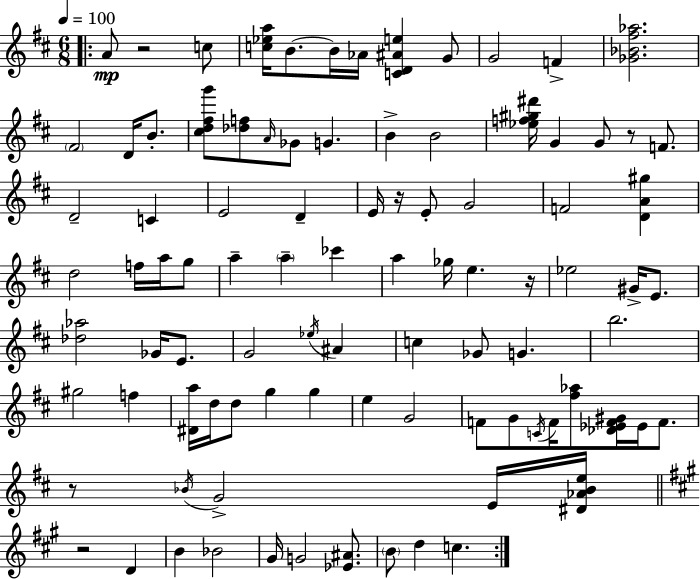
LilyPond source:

{
  \clef treble
  \numericTimeSignature
  \time 6/8
  \key d \major
  \tempo 4 = 100
  \repeat volta 2 { \bar ".|:" a'8\mp r2 c''8 | <c'' ees'' a''>16 b'8.~ b'16 aes'16 <c' d' ais' e''>4 g'8 | g'2 f'4-> | <ges' bes' fis'' aes''>2. | \break \parenthesize fis'2 d'16 b'8.-. | <cis'' d'' fis'' g'''>8 <des'' f''>8 \grace { a'16 } ges'8 g'4. | b'4-> b'2 | <ees'' f'' gis'' dis'''>16 g'4 g'8 r8 f'8. | \break d'2-- c'4 | e'2 d'4-- | e'16 r16 e'8-. g'2 | f'2 <d' a' gis''>4 | \break d''2 f''16 a''16 g''8 | a''4-- \parenthesize a''4-- ces'''4 | a''4 ges''16 e''4. r16 | ees''2 gis'16-> e'8. | \break <des'' aes''>2 ges'16 e'8. | g'2 \acciaccatura { ees''16 } ais'4 | c''4 ges'8 g'4. | b''2. | \break gis''2 f''4 | <dis' a''>16 d''16 d''8 g''4 g''4 | e''4 g'2 | f'8 g'8 \acciaccatura { c'16 } f'16 <fis'' aes''>8 <des' ees' f' gis'>16 ees'16 f'8. | \break r8 \acciaccatura { bes'16 } g'2-> e'16 <dis' aes' bes' e''>16 | \bar "||" \break \key a \major r2 d'4 | b'4 bes'2 | gis'16 g'2 <ees' ais'>8. | \parenthesize b'8 d''4 c''4. | \break }
}